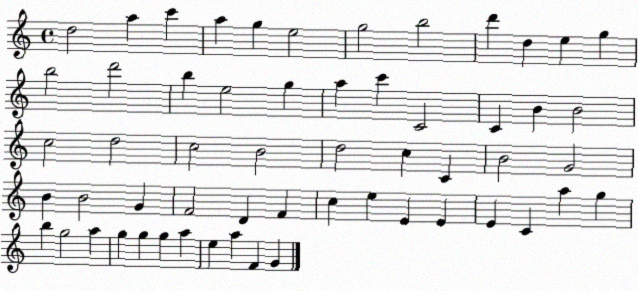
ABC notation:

X:1
T:
M:C
L:1/8
K:C
d4 a2 c'2 | a2 g2 e4 | g4 b4 | d'2 d2 e2 g2 |
b4 d'4 | b2 e4 g2 | a2 c'2 C4 | C2 B2 B4 |
c4 d4 | c4 B4 | d4 c2 C2 | B4 G4 |
B2 B4 G2 | F4 D2 F2 | c2 e2 E2 E2 | E2 C2 a2 g2 |
b2 g4 a2 | g2 g2 g2 a2 | e2 a2 F2 G2 |]